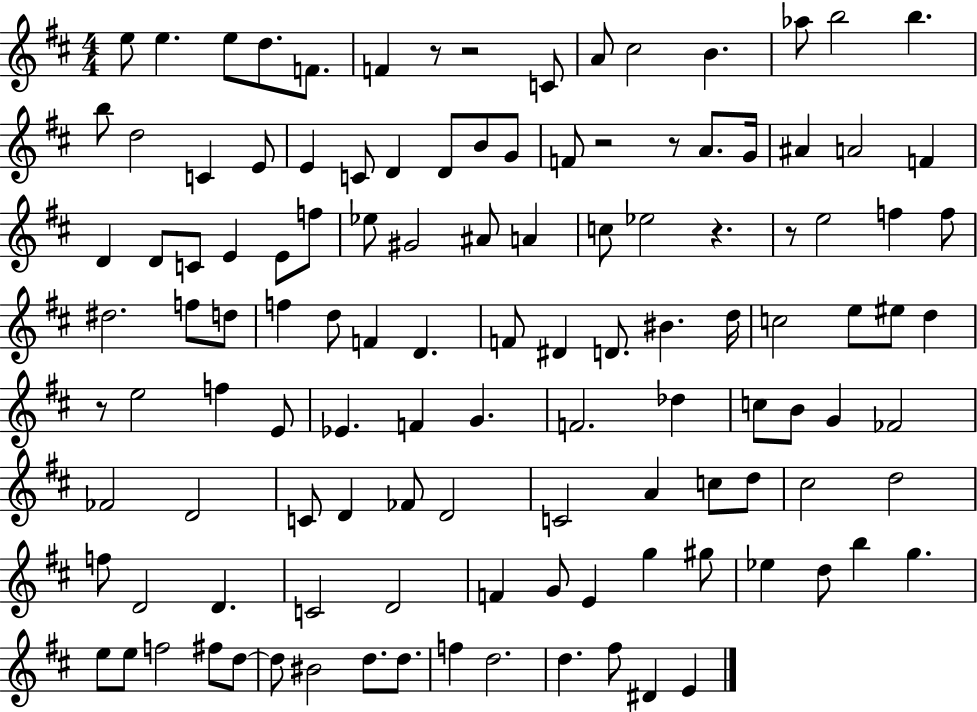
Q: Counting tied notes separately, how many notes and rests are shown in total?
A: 120